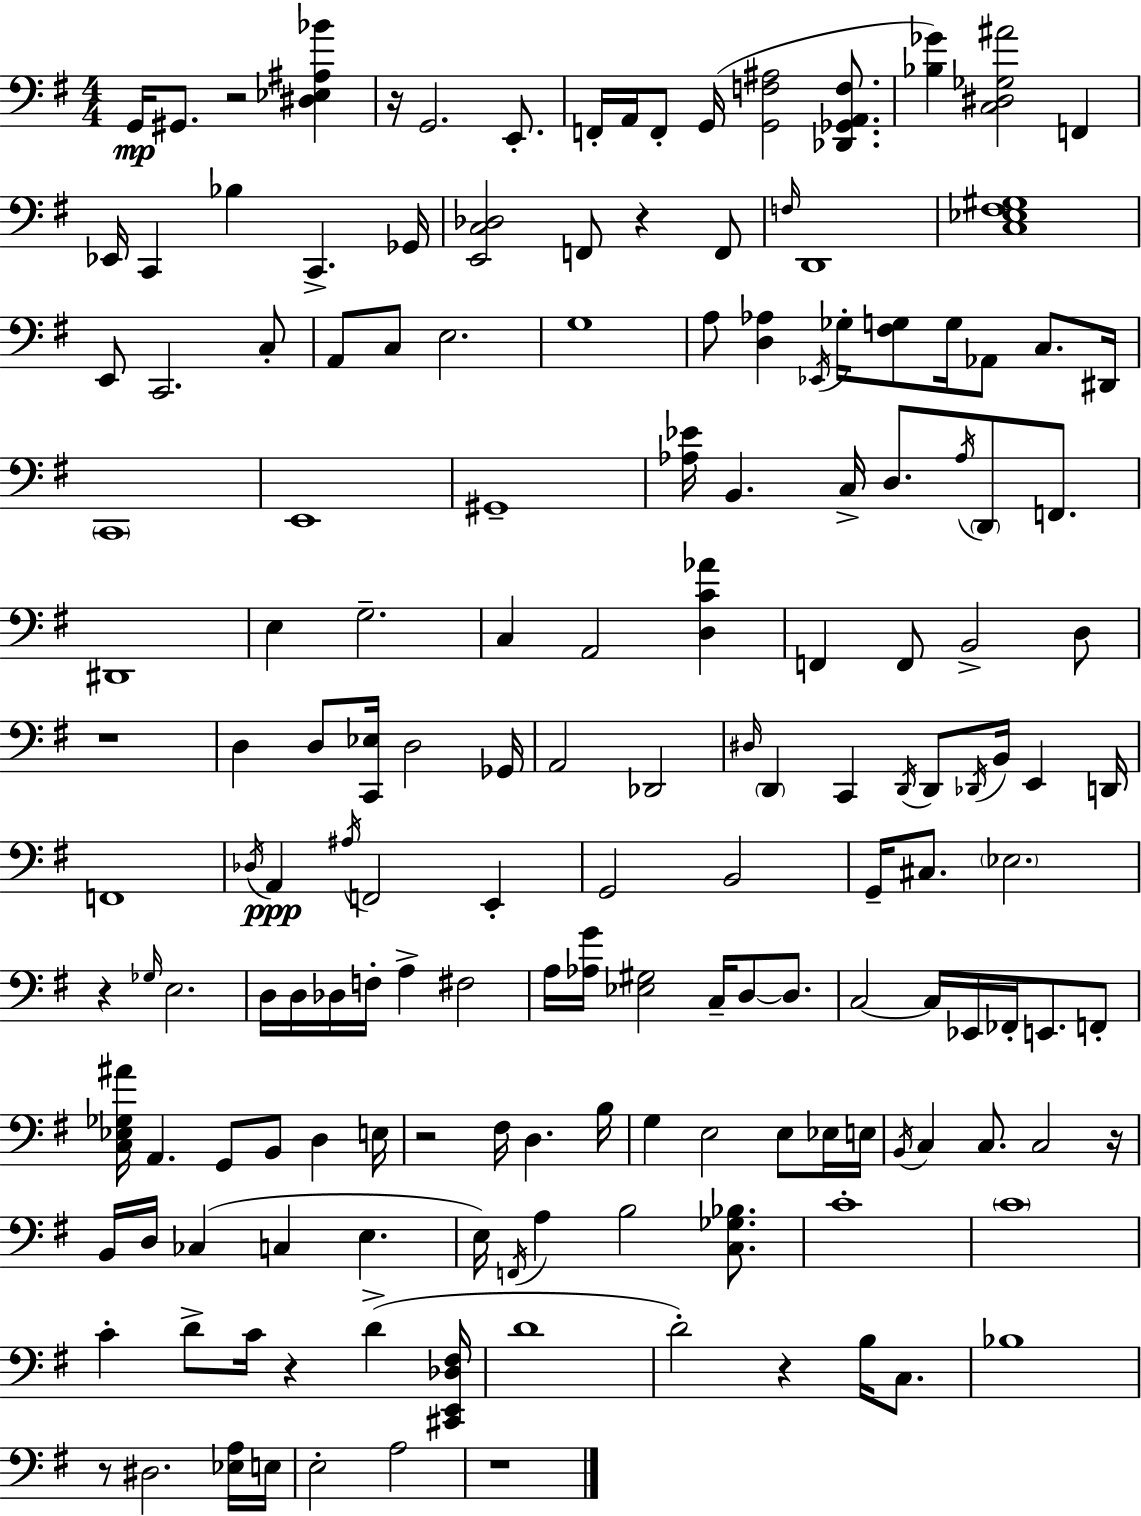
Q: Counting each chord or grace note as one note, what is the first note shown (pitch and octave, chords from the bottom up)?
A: G2